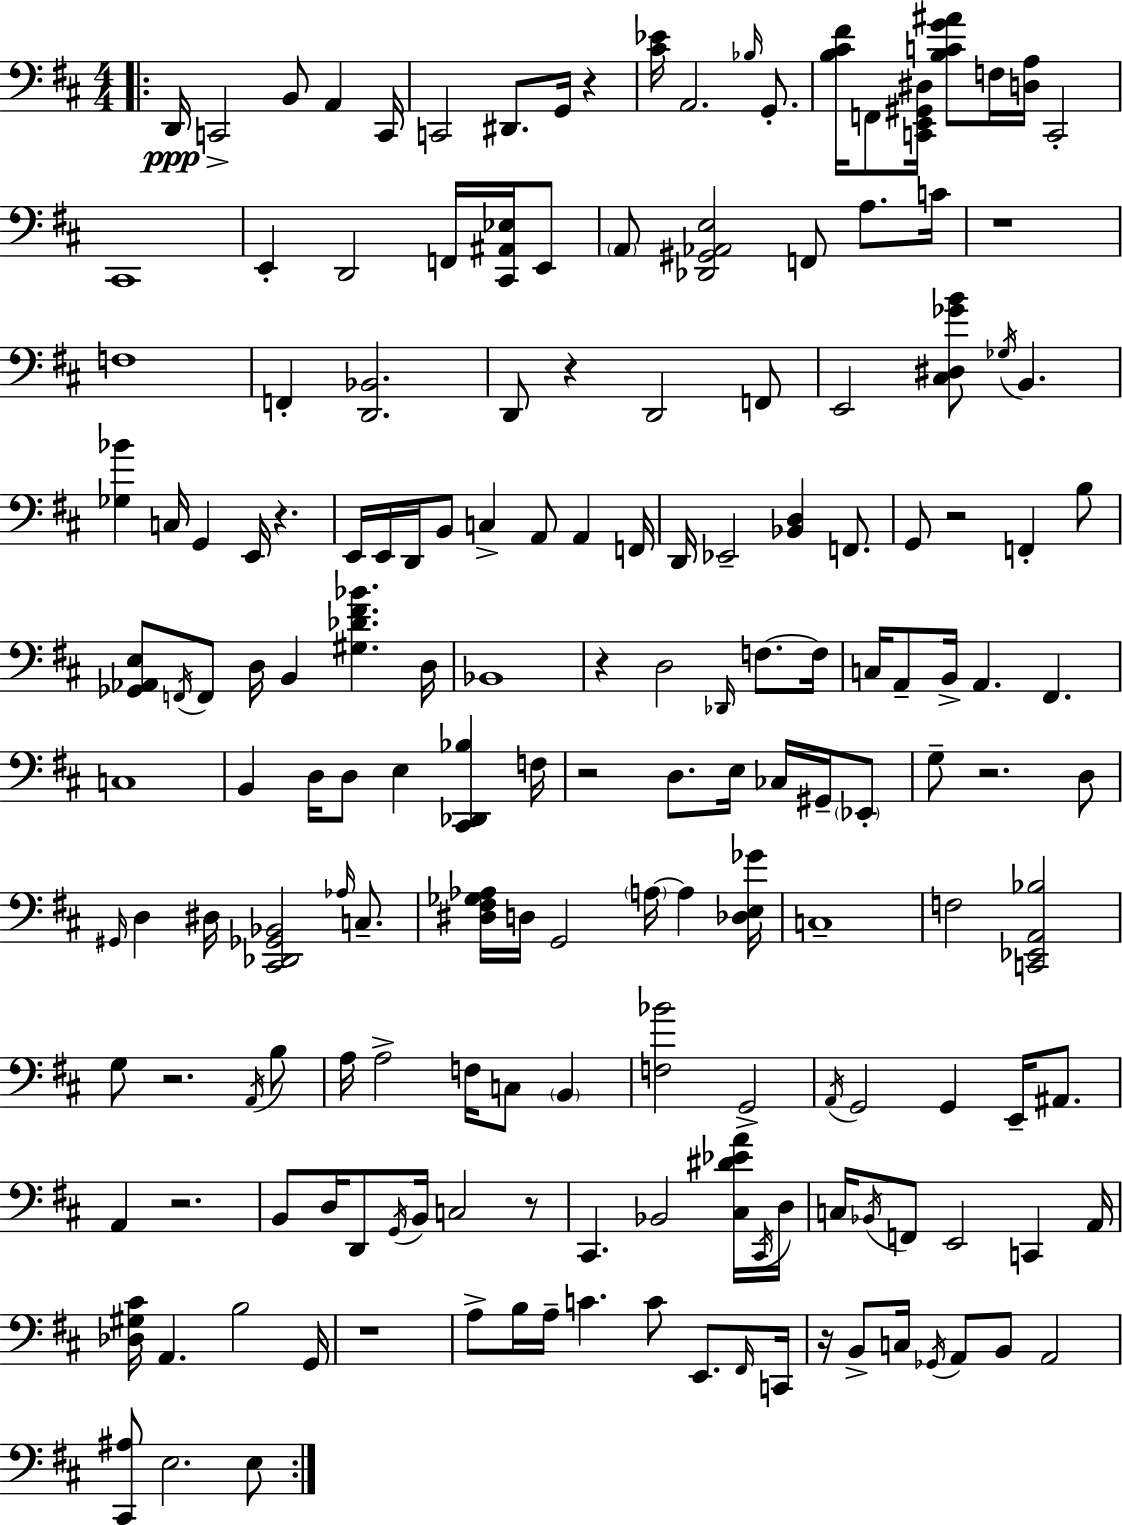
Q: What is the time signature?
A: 4/4